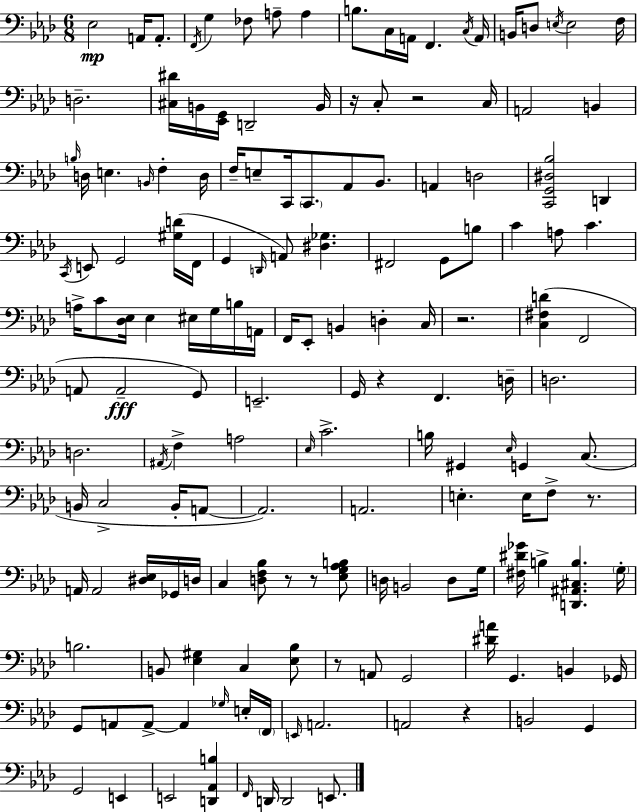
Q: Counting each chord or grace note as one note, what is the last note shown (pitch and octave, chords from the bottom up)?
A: E2